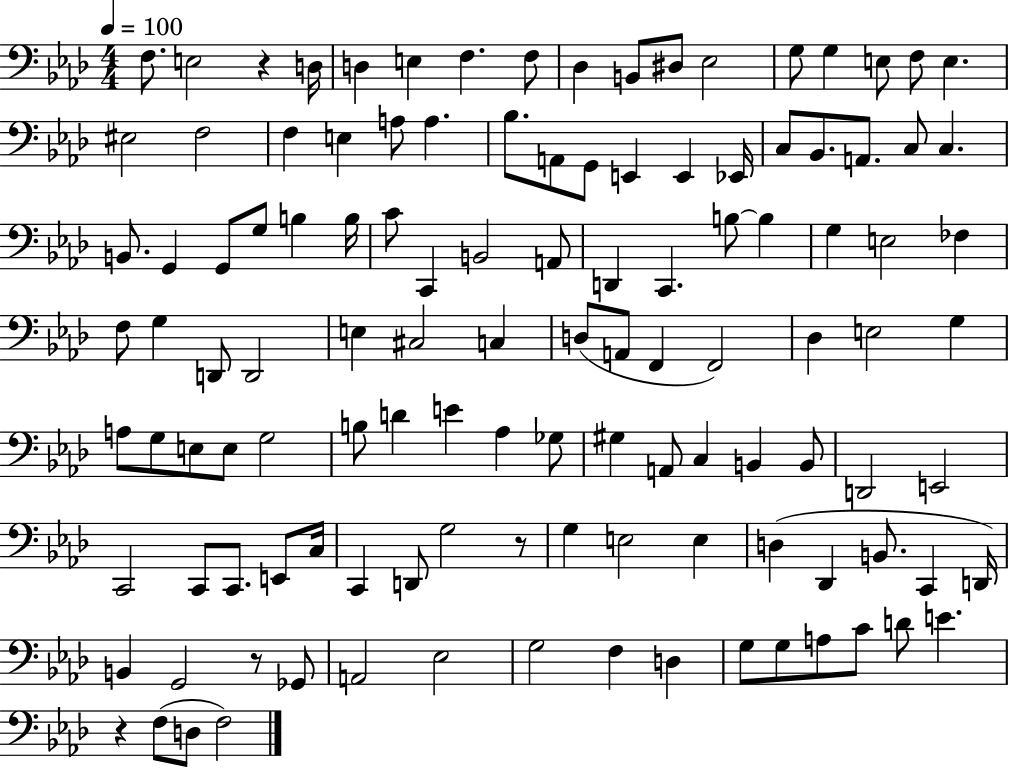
{
  \clef bass
  \numericTimeSignature
  \time 4/4
  \key aes \major
  \tempo 4 = 100
  f8. e2 r4 d16 | d4 e4 f4. f8 | des4 b,8 dis8 ees2 | g8 g4 e8 f8 e4. | \break eis2 f2 | f4 e4 a8 a4. | bes8. a,8 g,8 e,4 e,4 ees,16 | c8 bes,8. a,8. c8 c4. | \break b,8. g,4 g,8 g8 b4 b16 | c'8 c,4 b,2 a,8 | d,4 c,4. b8~ b4 | g4 e2 fes4 | \break f8 g4 d,8 d,2 | e4 cis2 c4 | d8( a,8 f,4 f,2) | des4 e2 g4 | \break a8 g8 e8 e8 g2 | b8 d'4 e'4 aes4 ges8 | gis4 a,8 c4 b,4 b,8 | d,2 e,2 | \break c,2 c,8 c,8. e,8 c16 | c,4 d,8 g2 r8 | g4 e2 e4 | d4( des,4 b,8. c,4 d,16) | \break b,4 g,2 r8 ges,8 | a,2 ees2 | g2 f4 d4 | g8 g8 a8 c'8 d'8 e'4. | \break r4 f8( d8 f2) | \bar "|."
}